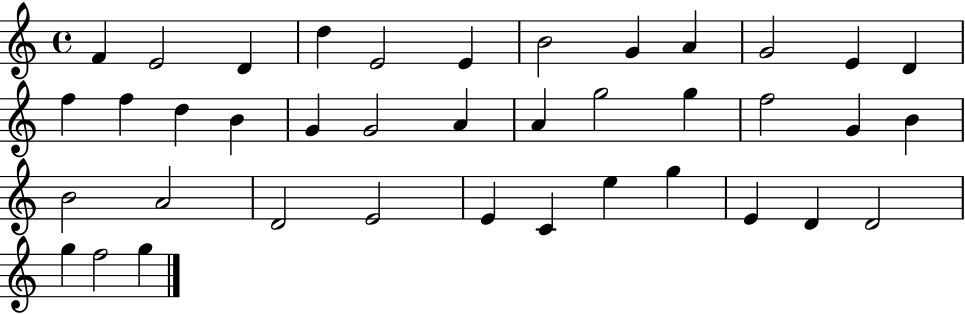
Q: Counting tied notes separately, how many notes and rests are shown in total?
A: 39